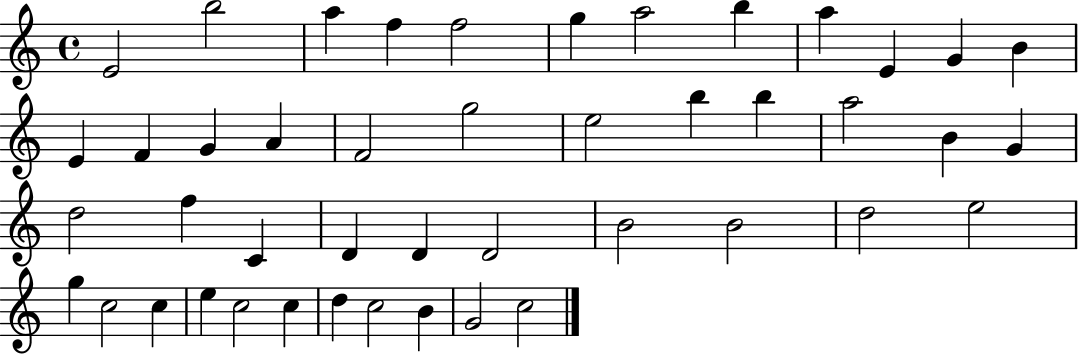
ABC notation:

X:1
T:
M:C
L:1/8
K:C
E4 b4 | a2 f2 f4 | g2 a4 b2 | a2 E2 G2 B2 |
E2 F2 G2 A2 | F4 g4 | e4 b2 b2 | a4 B2 G2 |
d4 f2 C2 | D2 D2 D4 | B4 B4 | d4 e4 |
g2 c4 c2 | e2 c4 c2 | d2 c4 B2 | G4 c4 |]